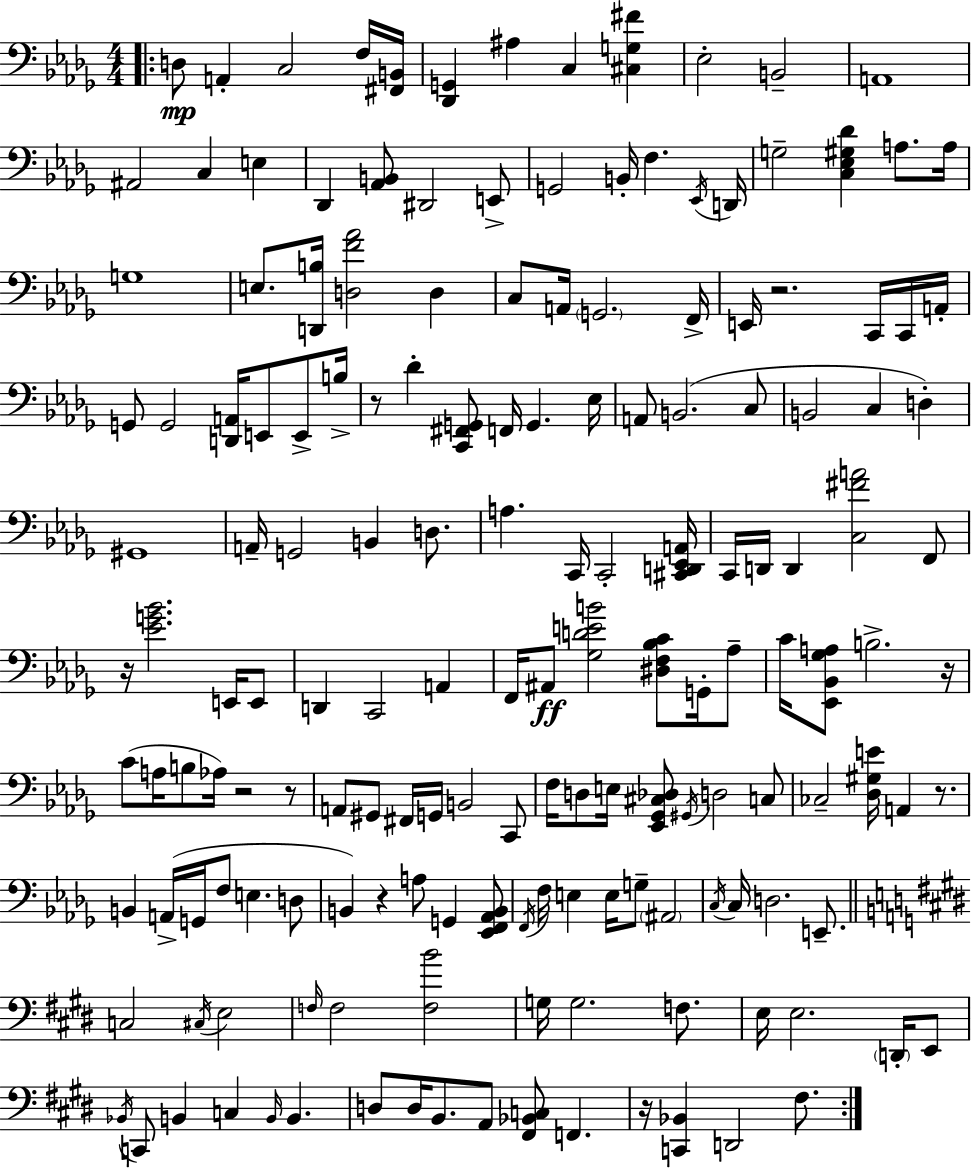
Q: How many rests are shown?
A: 9